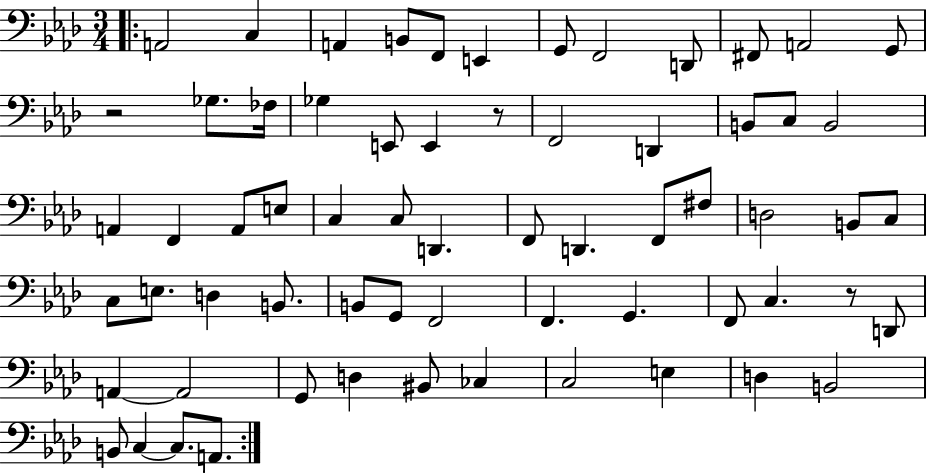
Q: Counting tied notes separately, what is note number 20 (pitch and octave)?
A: B2